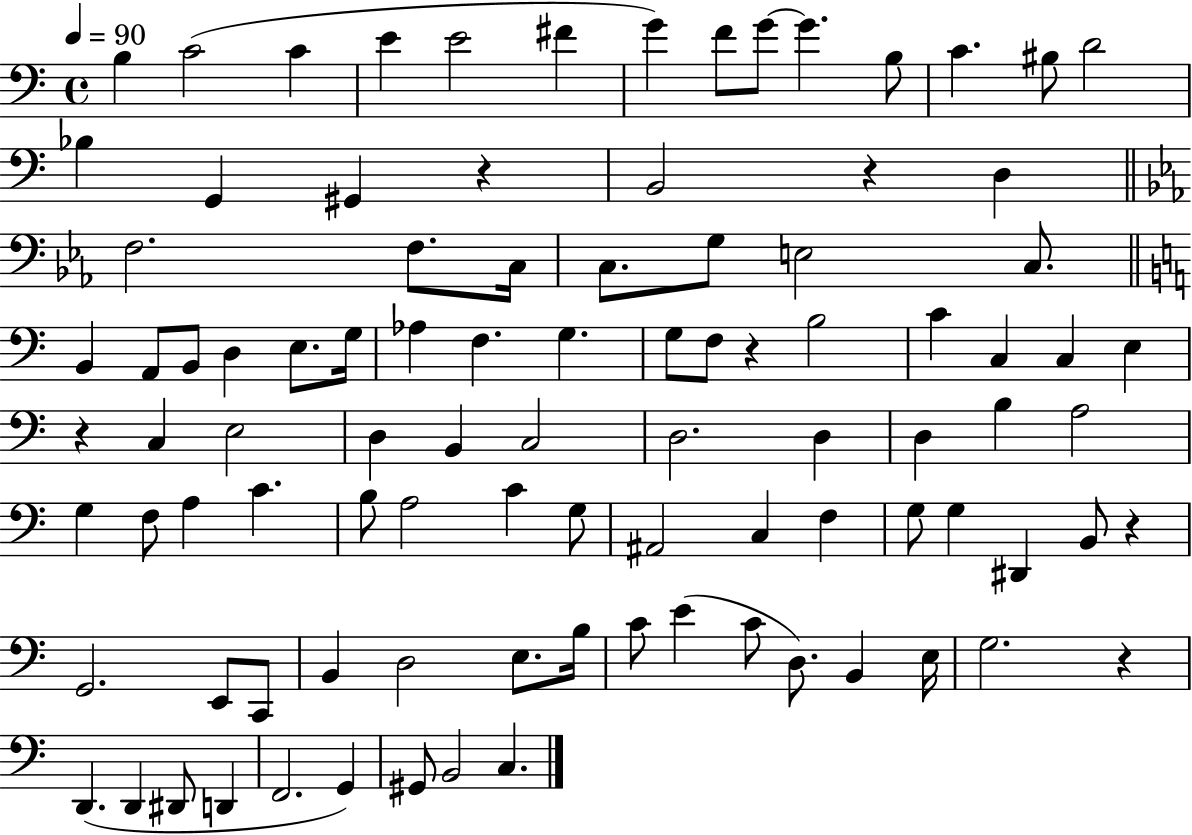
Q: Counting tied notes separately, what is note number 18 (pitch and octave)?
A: B2